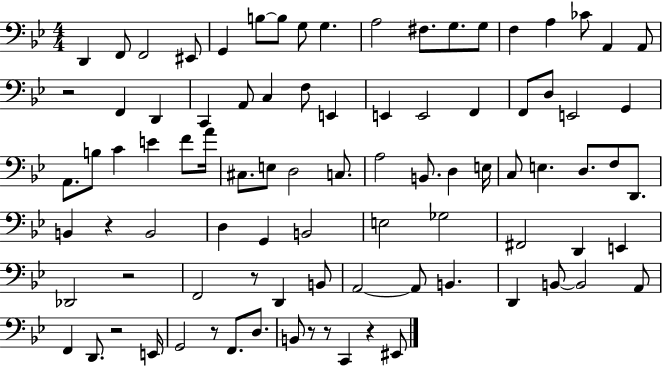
X:1
T:
M:4/4
L:1/8
K:Bb clef=bass
D,,2 F,, F,,4 ^E,, | G,,2 =B,- =B, G, G,3 | A,4 ^F,3/2 G,3/2 G, | F,2 A,2 _C A,,2 A,, |
z4 F,,2 D,,2 | C,,2 A,, C,2 F, =E,,2 | =E,,2 =E,,4 F,,2 | F,, D, =E,,4 G,,2 |
A,,3/2 =B, C2 =E2 F A/2 | ^C,3/2 =E, D,4 =C,3/2 | A,4 =B,,3/2 D,2 =E,/2 | C, =E,3 D,3/2 F, D,,3/2 |
=B,,2 z2 =B,,4 | D,2 G,,2 =B,,4 | =E,4 _G,4 | ^F,,4 D,,2 =E,,2 |
_D,,4 z4 | F,,4 z D,,2 =B,, | A,,4- A,, =B,,3 | D,,2 =B,,- =B,,4 A,, |
F,,2 D,,3/2 z4 =E,,/2 | G,,4 z F,,3/2 D,3/2 | =B,, z z C,,2 z2 ^E,, |]